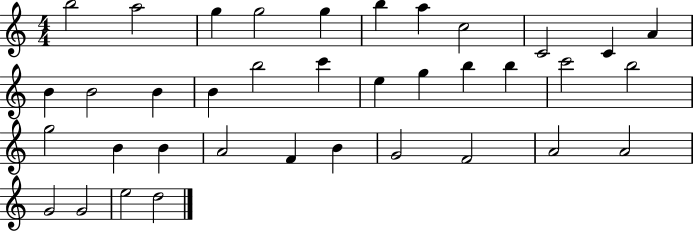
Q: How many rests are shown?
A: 0